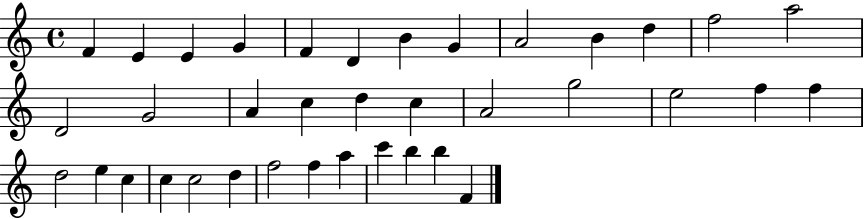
{
  \clef treble
  \time 4/4
  \defaultTimeSignature
  \key c \major
  f'4 e'4 e'4 g'4 | f'4 d'4 b'4 g'4 | a'2 b'4 d''4 | f''2 a''2 | \break d'2 g'2 | a'4 c''4 d''4 c''4 | a'2 g''2 | e''2 f''4 f''4 | \break d''2 e''4 c''4 | c''4 c''2 d''4 | f''2 f''4 a''4 | c'''4 b''4 b''4 f'4 | \break \bar "|."
}